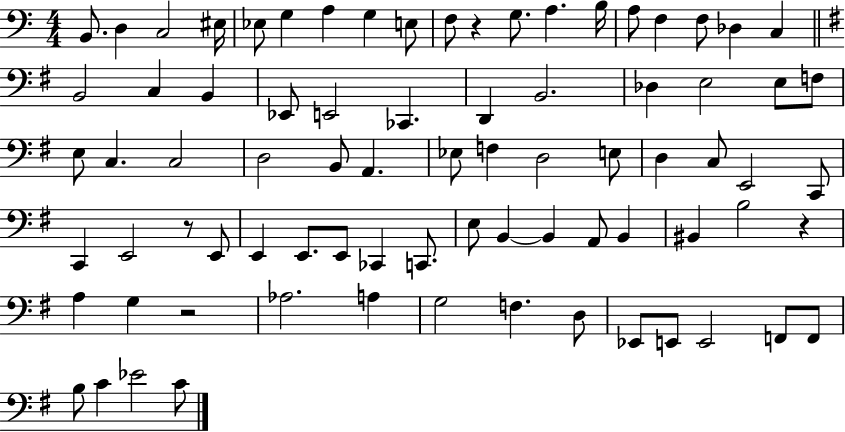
B2/e. D3/q C3/h E#3/s Eb3/e G3/q A3/q G3/q E3/e F3/e R/q G3/e. A3/q. B3/s A3/e F3/q F3/e Db3/q C3/q B2/h C3/q B2/q Eb2/e E2/h Cb2/q. D2/q B2/h. Db3/q E3/h E3/e F3/e E3/e C3/q. C3/h D3/h B2/e A2/q. Eb3/e F3/q D3/h E3/e D3/q C3/e E2/h C2/e C2/q E2/h R/e E2/e E2/q E2/e. E2/e Cb2/q C2/e. E3/e B2/q B2/q A2/e B2/q B#2/q B3/h R/q A3/q G3/q R/h Ab3/h. A3/q G3/h F3/q. D3/e Eb2/e E2/e E2/h F2/e F2/e B3/e C4/q Eb4/h C4/e